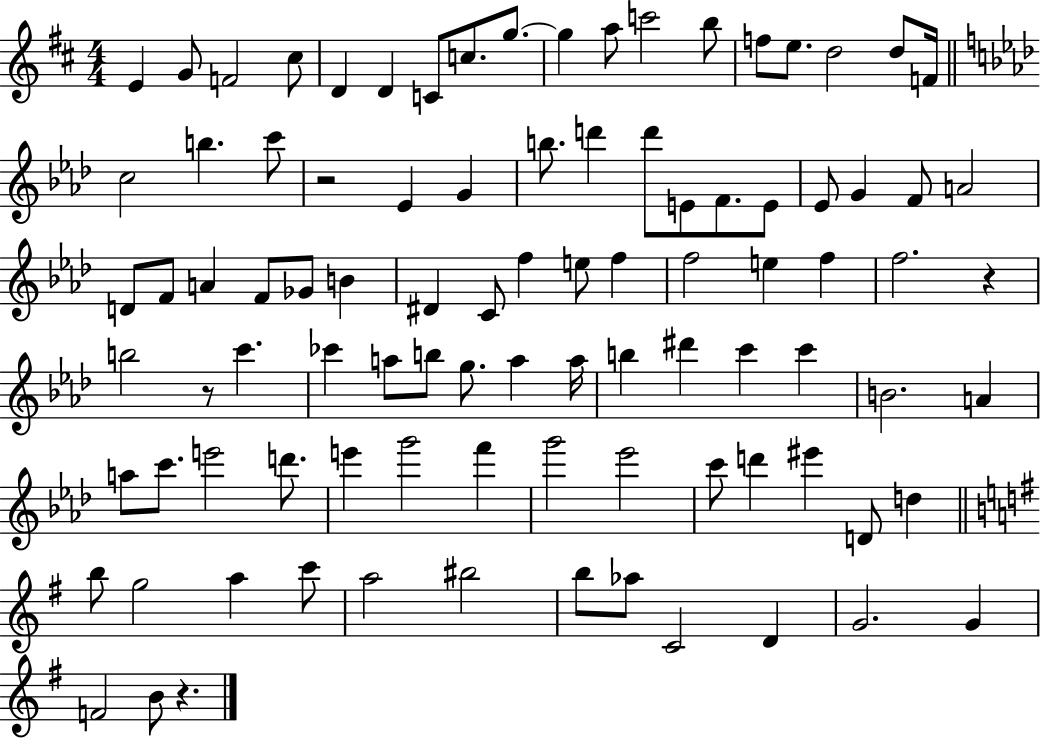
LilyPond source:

{
  \clef treble
  \numericTimeSignature
  \time 4/4
  \key d \major
  e'4 g'8 f'2 cis''8 | d'4 d'4 c'8 c''8. g''8.~ | g''4 a''8 c'''2 b''8 | f''8 e''8. d''2 d''8 f'16 | \break \bar "||" \break \key f \minor c''2 b''4. c'''8 | r2 ees'4 g'4 | b''8. d'''4 d'''8 e'8 f'8. e'8 | ees'8 g'4 f'8 a'2 | \break d'8 f'8 a'4 f'8 ges'8 b'4 | dis'4 c'8 f''4 e''8 f''4 | f''2 e''4 f''4 | f''2. r4 | \break b''2 r8 c'''4. | ces'''4 a''8 b''8 g''8. a''4 a''16 | b''4 dis'''4 c'''4 c'''4 | b'2. a'4 | \break a''8 c'''8. e'''2 d'''8. | e'''4 g'''2 f'''4 | g'''2 ees'''2 | c'''8 d'''4 eis'''4 d'8 d''4 | \break \bar "||" \break \key e \minor b''8 g''2 a''4 c'''8 | a''2 bis''2 | b''8 aes''8 c'2 d'4 | g'2. g'4 | \break f'2 b'8 r4. | \bar "|."
}